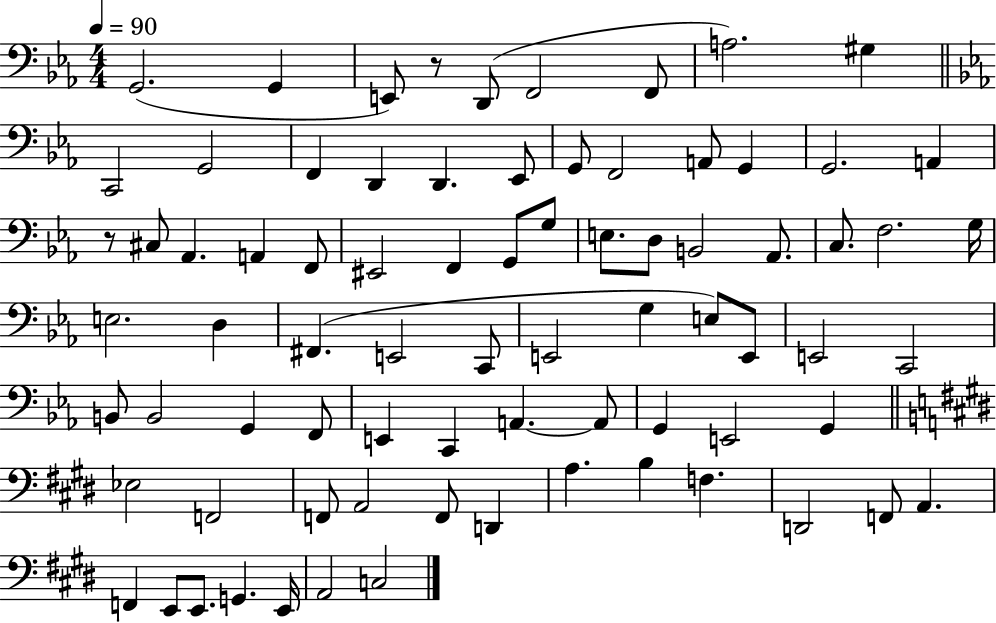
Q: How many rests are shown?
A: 2